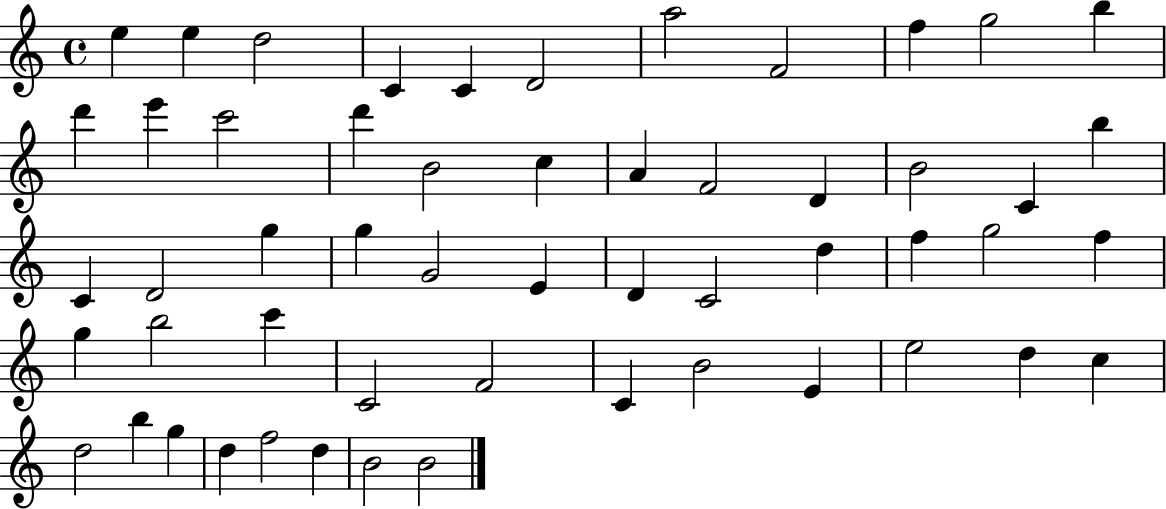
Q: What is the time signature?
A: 4/4